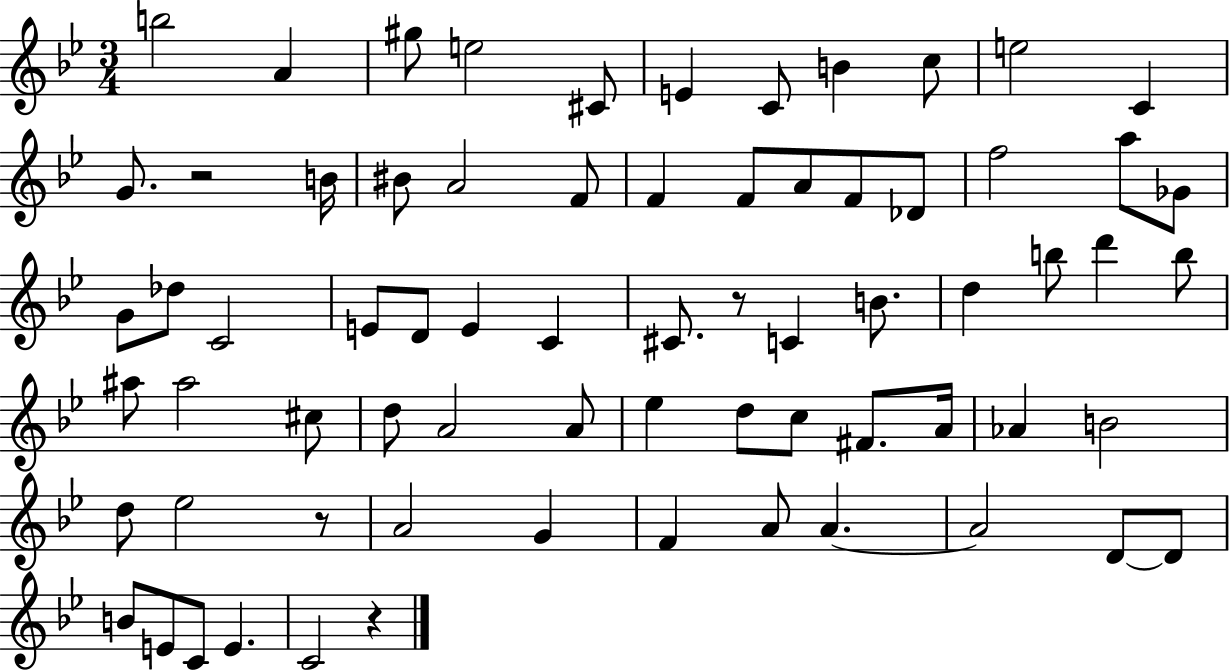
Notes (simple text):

B5/h A4/q G#5/e E5/h C#4/e E4/q C4/e B4/q C5/e E5/h C4/q G4/e. R/h B4/s B#4/e A4/h F4/e F4/q F4/e A4/e F4/e Db4/e F5/h A5/e Gb4/e G4/e Db5/e C4/h E4/e D4/e E4/q C4/q C#4/e. R/e C4/q B4/e. D5/q B5/e D6/q B5/e A#5/e A#5/h C#5/e D5/e A4/h A4/e Eb5/q D5/e C5/e F#4/e. A4/s Ab4/q B4/h D5/e Eb5/h R/e A4/h G4/q F4/q A4/e A4/q. A4/h D4/e D4/e B4/e E4/e C4/e E4/q. C4/h R/q